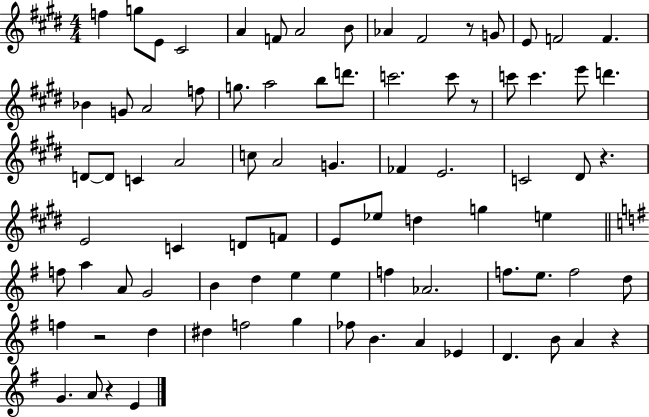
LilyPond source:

{
  \clef treble
  \numericTimeSignature
  \time 4/4
  \key e \major
  f''4 g''8 e'8 cis'2 | a'4 f'8 a'2 b'8 | aes'4 fis'2 r8 g'8 | e'8 f'2 f'4. | \break bes'4 g'8 a'2 f''8 | g''8. a''2 b''8 d'''8. | c'''2. c'''8 r8 | c'''8 c'''4. e'''8 d'''4. | \break d'8~ d'8 c'4 a'2 | c''8 a'2 g'4. | fes'4 e'2. | c'2 dis'8 r4. | \break e'2 c'4 d'8 f'8 | e'8 ees''8 d''4 g''4 e''4 | \bar "||" \break \key e \minor f''8 a''4 a'8 g'2 | b'4 d''4 e''4 e''4 | f''4 aes'2. | f''8. e''8. f''2 d''8 | \break f''4 r2 d''4 | dis''4 f''2 g''4 | fes''8 b'4. a'4 ees'4 | d'4. b'8 a'4 r4 | \break g'4. a'8 r4 e'4 | \bar "|."
}